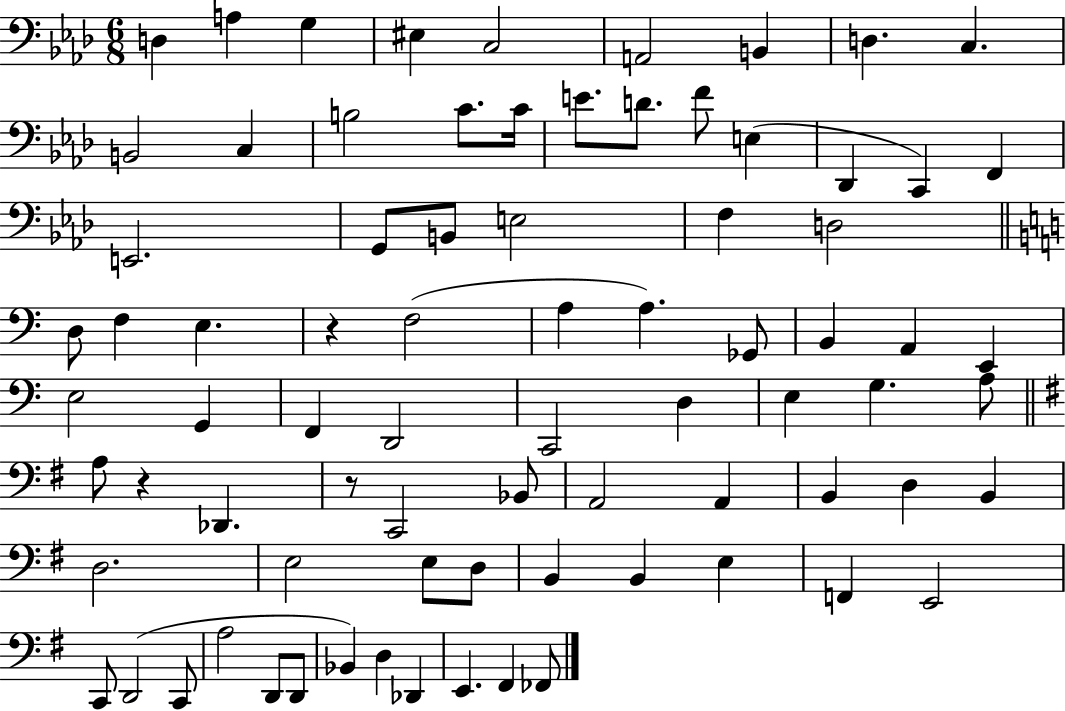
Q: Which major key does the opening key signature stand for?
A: Ab major